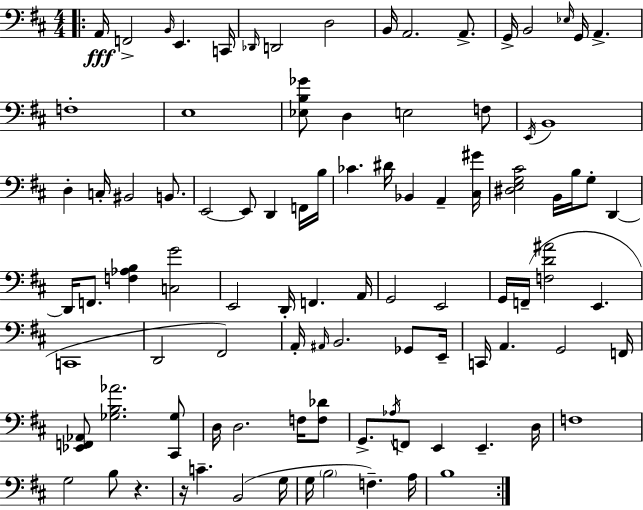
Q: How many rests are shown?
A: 2